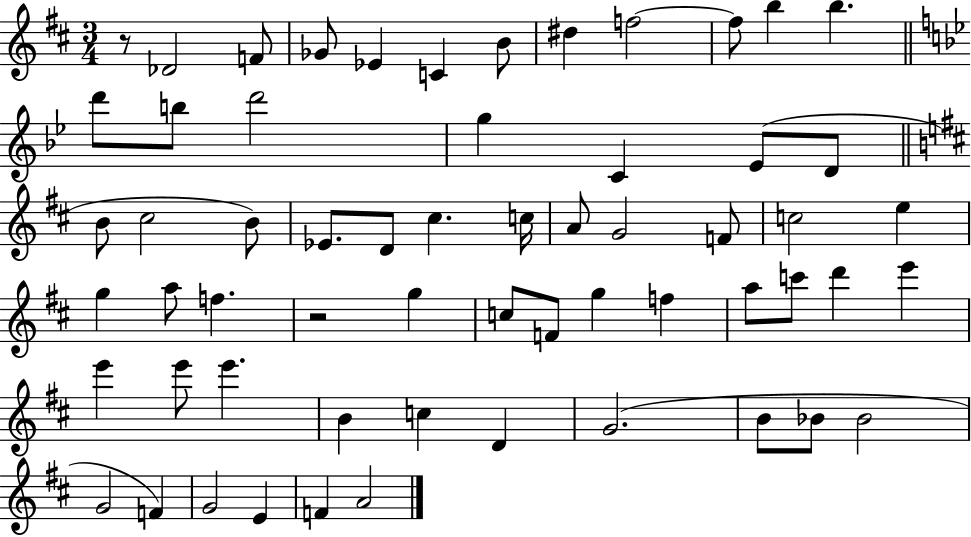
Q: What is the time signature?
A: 3/4